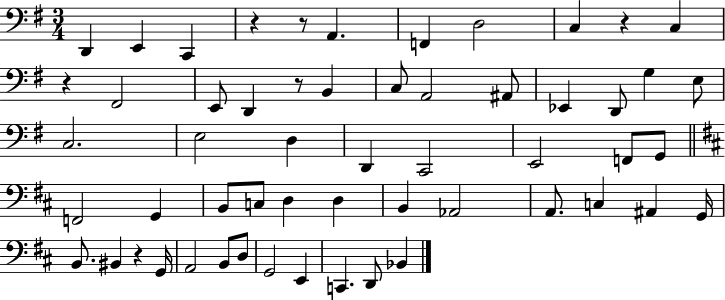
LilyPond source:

{
  \clef bass
  \numericTimeSignature
  \time 3/4
  \key g \major
  d,4 e,4 c,4 | r4 r8 a,4. | f,4 d2 | c4 r4 c4 | \break r4 fis,2 | e,8 d,4 r8 b,4 | c8 a,2 ais,8 | ees,4 d,8 g4 e8 | \break c2. | e2 d4 | d,4 c,2 | e,2 f,8 g,8 | \break \bar "||" \break \key d \major f,2 g,4 | b,8 c8 d4 d4 | b,4 aes,2 | a,8. c4 ais,4 g,16 | \break b,8. bis,4 r4 g,16 | a,2 b,8 d8 | g,2 e,4 | c,4. d,8 bes,4 | \break \bar "|."
}